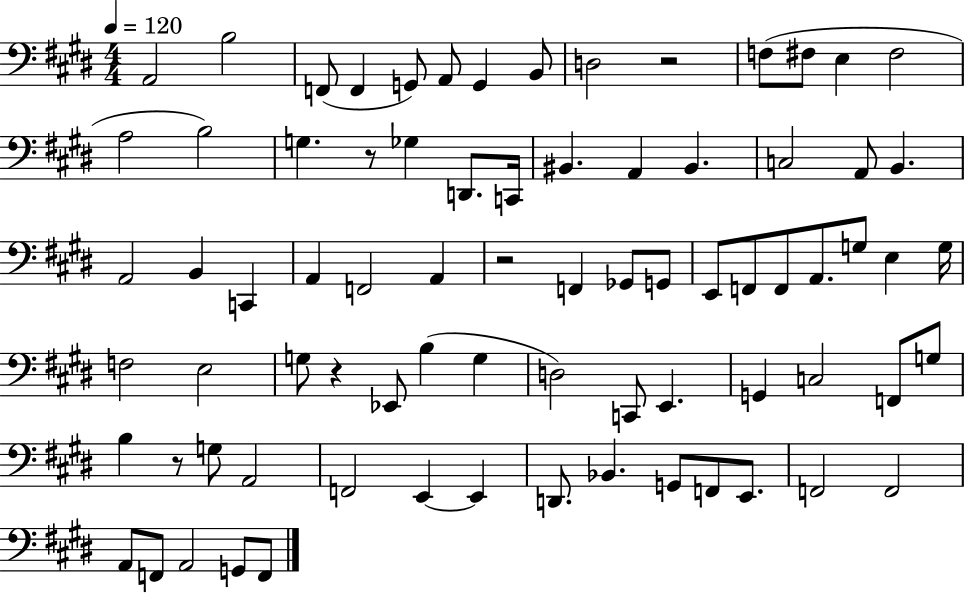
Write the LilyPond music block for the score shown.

{
  \clef bass
  \numericTimeSignature
  \time 4/4
  \key e \major
  \tempo 4 = 120
  a,2 b2 | f,8( f,4 g,8) a,8 g,4 b,8 | d2 r2 | f8( fis8 e4 fis2 | \break a2 b2) | g4. r8 ges4 d,8. c,16 | bis,4. a,4 bis,4. | c2 a,8 b,4. | \break a,2 b,4 c,4 | a,4 f,2 a,4 | r2 f,4 ges,8 g,8 | e,8 f,8 f,8 a,8. g8 e4 g16 | \break f2 e2 | g8 r4 ees,8 b4( g4 | d2) c,8 e,4. | g,4 c2 f,8 g8 | \break b4 r8 g8 a,2 | f,2 e,4~ e,4 | d,8. bes,4. g,8 f,8 e,8. | f,2 f,2 | \break a,8 f,8 a,2 g,8 f,8 | \bar "|."
}